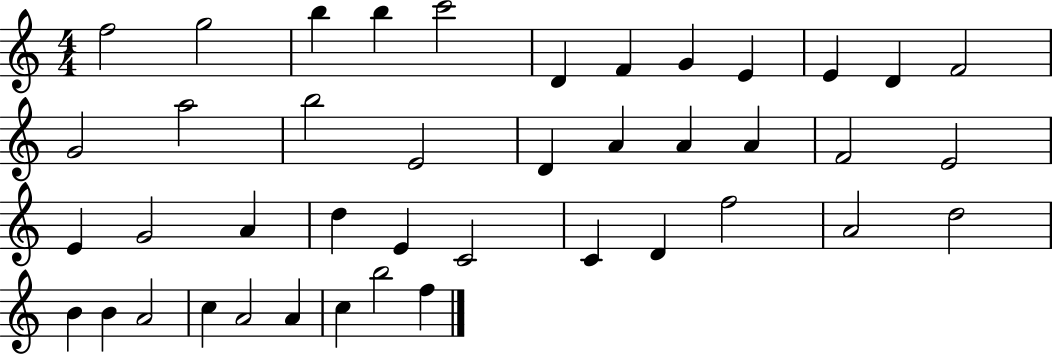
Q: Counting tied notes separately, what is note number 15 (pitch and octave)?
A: B5